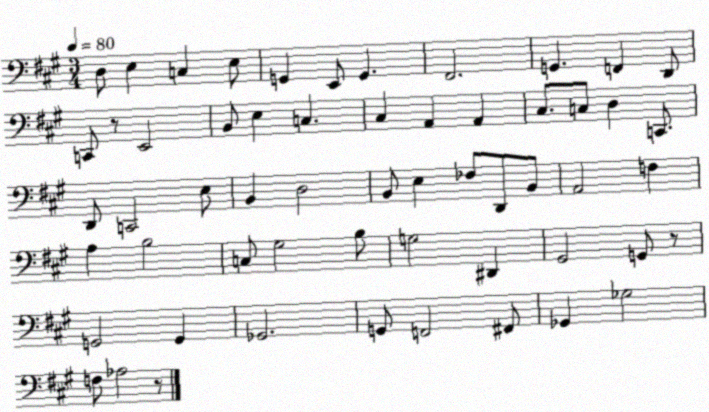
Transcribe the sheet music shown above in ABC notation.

X:1
T:
M:3/4
L:1/8
Q:1/4=80
K:A clef=bass
D, E,2 =C,2 E, | =G,,2 E,, =G,,3 | F,,6 | =G,,3 =F,,2 D,, |
=C,, z E,,4 | B,, E,2 =C,3 | C,2 A,,2 A,,2 | C,3/2 =C, D,2 =C,,3/2 |
D,, =C,,4 E, | B,,2 D,4 | B,, E,2 _F, D,, B,, | A,,4 =F,2 |
A,2 B,4 | =C, G,4 B, | =G,4 ^D,,2 | G,,4 =G,, z |
=G,,4 =G,,2 | _G,,6 | =G,, =F,,4 ^F,, | _G,,2 _G,4 |
=F, _A,4 z |]